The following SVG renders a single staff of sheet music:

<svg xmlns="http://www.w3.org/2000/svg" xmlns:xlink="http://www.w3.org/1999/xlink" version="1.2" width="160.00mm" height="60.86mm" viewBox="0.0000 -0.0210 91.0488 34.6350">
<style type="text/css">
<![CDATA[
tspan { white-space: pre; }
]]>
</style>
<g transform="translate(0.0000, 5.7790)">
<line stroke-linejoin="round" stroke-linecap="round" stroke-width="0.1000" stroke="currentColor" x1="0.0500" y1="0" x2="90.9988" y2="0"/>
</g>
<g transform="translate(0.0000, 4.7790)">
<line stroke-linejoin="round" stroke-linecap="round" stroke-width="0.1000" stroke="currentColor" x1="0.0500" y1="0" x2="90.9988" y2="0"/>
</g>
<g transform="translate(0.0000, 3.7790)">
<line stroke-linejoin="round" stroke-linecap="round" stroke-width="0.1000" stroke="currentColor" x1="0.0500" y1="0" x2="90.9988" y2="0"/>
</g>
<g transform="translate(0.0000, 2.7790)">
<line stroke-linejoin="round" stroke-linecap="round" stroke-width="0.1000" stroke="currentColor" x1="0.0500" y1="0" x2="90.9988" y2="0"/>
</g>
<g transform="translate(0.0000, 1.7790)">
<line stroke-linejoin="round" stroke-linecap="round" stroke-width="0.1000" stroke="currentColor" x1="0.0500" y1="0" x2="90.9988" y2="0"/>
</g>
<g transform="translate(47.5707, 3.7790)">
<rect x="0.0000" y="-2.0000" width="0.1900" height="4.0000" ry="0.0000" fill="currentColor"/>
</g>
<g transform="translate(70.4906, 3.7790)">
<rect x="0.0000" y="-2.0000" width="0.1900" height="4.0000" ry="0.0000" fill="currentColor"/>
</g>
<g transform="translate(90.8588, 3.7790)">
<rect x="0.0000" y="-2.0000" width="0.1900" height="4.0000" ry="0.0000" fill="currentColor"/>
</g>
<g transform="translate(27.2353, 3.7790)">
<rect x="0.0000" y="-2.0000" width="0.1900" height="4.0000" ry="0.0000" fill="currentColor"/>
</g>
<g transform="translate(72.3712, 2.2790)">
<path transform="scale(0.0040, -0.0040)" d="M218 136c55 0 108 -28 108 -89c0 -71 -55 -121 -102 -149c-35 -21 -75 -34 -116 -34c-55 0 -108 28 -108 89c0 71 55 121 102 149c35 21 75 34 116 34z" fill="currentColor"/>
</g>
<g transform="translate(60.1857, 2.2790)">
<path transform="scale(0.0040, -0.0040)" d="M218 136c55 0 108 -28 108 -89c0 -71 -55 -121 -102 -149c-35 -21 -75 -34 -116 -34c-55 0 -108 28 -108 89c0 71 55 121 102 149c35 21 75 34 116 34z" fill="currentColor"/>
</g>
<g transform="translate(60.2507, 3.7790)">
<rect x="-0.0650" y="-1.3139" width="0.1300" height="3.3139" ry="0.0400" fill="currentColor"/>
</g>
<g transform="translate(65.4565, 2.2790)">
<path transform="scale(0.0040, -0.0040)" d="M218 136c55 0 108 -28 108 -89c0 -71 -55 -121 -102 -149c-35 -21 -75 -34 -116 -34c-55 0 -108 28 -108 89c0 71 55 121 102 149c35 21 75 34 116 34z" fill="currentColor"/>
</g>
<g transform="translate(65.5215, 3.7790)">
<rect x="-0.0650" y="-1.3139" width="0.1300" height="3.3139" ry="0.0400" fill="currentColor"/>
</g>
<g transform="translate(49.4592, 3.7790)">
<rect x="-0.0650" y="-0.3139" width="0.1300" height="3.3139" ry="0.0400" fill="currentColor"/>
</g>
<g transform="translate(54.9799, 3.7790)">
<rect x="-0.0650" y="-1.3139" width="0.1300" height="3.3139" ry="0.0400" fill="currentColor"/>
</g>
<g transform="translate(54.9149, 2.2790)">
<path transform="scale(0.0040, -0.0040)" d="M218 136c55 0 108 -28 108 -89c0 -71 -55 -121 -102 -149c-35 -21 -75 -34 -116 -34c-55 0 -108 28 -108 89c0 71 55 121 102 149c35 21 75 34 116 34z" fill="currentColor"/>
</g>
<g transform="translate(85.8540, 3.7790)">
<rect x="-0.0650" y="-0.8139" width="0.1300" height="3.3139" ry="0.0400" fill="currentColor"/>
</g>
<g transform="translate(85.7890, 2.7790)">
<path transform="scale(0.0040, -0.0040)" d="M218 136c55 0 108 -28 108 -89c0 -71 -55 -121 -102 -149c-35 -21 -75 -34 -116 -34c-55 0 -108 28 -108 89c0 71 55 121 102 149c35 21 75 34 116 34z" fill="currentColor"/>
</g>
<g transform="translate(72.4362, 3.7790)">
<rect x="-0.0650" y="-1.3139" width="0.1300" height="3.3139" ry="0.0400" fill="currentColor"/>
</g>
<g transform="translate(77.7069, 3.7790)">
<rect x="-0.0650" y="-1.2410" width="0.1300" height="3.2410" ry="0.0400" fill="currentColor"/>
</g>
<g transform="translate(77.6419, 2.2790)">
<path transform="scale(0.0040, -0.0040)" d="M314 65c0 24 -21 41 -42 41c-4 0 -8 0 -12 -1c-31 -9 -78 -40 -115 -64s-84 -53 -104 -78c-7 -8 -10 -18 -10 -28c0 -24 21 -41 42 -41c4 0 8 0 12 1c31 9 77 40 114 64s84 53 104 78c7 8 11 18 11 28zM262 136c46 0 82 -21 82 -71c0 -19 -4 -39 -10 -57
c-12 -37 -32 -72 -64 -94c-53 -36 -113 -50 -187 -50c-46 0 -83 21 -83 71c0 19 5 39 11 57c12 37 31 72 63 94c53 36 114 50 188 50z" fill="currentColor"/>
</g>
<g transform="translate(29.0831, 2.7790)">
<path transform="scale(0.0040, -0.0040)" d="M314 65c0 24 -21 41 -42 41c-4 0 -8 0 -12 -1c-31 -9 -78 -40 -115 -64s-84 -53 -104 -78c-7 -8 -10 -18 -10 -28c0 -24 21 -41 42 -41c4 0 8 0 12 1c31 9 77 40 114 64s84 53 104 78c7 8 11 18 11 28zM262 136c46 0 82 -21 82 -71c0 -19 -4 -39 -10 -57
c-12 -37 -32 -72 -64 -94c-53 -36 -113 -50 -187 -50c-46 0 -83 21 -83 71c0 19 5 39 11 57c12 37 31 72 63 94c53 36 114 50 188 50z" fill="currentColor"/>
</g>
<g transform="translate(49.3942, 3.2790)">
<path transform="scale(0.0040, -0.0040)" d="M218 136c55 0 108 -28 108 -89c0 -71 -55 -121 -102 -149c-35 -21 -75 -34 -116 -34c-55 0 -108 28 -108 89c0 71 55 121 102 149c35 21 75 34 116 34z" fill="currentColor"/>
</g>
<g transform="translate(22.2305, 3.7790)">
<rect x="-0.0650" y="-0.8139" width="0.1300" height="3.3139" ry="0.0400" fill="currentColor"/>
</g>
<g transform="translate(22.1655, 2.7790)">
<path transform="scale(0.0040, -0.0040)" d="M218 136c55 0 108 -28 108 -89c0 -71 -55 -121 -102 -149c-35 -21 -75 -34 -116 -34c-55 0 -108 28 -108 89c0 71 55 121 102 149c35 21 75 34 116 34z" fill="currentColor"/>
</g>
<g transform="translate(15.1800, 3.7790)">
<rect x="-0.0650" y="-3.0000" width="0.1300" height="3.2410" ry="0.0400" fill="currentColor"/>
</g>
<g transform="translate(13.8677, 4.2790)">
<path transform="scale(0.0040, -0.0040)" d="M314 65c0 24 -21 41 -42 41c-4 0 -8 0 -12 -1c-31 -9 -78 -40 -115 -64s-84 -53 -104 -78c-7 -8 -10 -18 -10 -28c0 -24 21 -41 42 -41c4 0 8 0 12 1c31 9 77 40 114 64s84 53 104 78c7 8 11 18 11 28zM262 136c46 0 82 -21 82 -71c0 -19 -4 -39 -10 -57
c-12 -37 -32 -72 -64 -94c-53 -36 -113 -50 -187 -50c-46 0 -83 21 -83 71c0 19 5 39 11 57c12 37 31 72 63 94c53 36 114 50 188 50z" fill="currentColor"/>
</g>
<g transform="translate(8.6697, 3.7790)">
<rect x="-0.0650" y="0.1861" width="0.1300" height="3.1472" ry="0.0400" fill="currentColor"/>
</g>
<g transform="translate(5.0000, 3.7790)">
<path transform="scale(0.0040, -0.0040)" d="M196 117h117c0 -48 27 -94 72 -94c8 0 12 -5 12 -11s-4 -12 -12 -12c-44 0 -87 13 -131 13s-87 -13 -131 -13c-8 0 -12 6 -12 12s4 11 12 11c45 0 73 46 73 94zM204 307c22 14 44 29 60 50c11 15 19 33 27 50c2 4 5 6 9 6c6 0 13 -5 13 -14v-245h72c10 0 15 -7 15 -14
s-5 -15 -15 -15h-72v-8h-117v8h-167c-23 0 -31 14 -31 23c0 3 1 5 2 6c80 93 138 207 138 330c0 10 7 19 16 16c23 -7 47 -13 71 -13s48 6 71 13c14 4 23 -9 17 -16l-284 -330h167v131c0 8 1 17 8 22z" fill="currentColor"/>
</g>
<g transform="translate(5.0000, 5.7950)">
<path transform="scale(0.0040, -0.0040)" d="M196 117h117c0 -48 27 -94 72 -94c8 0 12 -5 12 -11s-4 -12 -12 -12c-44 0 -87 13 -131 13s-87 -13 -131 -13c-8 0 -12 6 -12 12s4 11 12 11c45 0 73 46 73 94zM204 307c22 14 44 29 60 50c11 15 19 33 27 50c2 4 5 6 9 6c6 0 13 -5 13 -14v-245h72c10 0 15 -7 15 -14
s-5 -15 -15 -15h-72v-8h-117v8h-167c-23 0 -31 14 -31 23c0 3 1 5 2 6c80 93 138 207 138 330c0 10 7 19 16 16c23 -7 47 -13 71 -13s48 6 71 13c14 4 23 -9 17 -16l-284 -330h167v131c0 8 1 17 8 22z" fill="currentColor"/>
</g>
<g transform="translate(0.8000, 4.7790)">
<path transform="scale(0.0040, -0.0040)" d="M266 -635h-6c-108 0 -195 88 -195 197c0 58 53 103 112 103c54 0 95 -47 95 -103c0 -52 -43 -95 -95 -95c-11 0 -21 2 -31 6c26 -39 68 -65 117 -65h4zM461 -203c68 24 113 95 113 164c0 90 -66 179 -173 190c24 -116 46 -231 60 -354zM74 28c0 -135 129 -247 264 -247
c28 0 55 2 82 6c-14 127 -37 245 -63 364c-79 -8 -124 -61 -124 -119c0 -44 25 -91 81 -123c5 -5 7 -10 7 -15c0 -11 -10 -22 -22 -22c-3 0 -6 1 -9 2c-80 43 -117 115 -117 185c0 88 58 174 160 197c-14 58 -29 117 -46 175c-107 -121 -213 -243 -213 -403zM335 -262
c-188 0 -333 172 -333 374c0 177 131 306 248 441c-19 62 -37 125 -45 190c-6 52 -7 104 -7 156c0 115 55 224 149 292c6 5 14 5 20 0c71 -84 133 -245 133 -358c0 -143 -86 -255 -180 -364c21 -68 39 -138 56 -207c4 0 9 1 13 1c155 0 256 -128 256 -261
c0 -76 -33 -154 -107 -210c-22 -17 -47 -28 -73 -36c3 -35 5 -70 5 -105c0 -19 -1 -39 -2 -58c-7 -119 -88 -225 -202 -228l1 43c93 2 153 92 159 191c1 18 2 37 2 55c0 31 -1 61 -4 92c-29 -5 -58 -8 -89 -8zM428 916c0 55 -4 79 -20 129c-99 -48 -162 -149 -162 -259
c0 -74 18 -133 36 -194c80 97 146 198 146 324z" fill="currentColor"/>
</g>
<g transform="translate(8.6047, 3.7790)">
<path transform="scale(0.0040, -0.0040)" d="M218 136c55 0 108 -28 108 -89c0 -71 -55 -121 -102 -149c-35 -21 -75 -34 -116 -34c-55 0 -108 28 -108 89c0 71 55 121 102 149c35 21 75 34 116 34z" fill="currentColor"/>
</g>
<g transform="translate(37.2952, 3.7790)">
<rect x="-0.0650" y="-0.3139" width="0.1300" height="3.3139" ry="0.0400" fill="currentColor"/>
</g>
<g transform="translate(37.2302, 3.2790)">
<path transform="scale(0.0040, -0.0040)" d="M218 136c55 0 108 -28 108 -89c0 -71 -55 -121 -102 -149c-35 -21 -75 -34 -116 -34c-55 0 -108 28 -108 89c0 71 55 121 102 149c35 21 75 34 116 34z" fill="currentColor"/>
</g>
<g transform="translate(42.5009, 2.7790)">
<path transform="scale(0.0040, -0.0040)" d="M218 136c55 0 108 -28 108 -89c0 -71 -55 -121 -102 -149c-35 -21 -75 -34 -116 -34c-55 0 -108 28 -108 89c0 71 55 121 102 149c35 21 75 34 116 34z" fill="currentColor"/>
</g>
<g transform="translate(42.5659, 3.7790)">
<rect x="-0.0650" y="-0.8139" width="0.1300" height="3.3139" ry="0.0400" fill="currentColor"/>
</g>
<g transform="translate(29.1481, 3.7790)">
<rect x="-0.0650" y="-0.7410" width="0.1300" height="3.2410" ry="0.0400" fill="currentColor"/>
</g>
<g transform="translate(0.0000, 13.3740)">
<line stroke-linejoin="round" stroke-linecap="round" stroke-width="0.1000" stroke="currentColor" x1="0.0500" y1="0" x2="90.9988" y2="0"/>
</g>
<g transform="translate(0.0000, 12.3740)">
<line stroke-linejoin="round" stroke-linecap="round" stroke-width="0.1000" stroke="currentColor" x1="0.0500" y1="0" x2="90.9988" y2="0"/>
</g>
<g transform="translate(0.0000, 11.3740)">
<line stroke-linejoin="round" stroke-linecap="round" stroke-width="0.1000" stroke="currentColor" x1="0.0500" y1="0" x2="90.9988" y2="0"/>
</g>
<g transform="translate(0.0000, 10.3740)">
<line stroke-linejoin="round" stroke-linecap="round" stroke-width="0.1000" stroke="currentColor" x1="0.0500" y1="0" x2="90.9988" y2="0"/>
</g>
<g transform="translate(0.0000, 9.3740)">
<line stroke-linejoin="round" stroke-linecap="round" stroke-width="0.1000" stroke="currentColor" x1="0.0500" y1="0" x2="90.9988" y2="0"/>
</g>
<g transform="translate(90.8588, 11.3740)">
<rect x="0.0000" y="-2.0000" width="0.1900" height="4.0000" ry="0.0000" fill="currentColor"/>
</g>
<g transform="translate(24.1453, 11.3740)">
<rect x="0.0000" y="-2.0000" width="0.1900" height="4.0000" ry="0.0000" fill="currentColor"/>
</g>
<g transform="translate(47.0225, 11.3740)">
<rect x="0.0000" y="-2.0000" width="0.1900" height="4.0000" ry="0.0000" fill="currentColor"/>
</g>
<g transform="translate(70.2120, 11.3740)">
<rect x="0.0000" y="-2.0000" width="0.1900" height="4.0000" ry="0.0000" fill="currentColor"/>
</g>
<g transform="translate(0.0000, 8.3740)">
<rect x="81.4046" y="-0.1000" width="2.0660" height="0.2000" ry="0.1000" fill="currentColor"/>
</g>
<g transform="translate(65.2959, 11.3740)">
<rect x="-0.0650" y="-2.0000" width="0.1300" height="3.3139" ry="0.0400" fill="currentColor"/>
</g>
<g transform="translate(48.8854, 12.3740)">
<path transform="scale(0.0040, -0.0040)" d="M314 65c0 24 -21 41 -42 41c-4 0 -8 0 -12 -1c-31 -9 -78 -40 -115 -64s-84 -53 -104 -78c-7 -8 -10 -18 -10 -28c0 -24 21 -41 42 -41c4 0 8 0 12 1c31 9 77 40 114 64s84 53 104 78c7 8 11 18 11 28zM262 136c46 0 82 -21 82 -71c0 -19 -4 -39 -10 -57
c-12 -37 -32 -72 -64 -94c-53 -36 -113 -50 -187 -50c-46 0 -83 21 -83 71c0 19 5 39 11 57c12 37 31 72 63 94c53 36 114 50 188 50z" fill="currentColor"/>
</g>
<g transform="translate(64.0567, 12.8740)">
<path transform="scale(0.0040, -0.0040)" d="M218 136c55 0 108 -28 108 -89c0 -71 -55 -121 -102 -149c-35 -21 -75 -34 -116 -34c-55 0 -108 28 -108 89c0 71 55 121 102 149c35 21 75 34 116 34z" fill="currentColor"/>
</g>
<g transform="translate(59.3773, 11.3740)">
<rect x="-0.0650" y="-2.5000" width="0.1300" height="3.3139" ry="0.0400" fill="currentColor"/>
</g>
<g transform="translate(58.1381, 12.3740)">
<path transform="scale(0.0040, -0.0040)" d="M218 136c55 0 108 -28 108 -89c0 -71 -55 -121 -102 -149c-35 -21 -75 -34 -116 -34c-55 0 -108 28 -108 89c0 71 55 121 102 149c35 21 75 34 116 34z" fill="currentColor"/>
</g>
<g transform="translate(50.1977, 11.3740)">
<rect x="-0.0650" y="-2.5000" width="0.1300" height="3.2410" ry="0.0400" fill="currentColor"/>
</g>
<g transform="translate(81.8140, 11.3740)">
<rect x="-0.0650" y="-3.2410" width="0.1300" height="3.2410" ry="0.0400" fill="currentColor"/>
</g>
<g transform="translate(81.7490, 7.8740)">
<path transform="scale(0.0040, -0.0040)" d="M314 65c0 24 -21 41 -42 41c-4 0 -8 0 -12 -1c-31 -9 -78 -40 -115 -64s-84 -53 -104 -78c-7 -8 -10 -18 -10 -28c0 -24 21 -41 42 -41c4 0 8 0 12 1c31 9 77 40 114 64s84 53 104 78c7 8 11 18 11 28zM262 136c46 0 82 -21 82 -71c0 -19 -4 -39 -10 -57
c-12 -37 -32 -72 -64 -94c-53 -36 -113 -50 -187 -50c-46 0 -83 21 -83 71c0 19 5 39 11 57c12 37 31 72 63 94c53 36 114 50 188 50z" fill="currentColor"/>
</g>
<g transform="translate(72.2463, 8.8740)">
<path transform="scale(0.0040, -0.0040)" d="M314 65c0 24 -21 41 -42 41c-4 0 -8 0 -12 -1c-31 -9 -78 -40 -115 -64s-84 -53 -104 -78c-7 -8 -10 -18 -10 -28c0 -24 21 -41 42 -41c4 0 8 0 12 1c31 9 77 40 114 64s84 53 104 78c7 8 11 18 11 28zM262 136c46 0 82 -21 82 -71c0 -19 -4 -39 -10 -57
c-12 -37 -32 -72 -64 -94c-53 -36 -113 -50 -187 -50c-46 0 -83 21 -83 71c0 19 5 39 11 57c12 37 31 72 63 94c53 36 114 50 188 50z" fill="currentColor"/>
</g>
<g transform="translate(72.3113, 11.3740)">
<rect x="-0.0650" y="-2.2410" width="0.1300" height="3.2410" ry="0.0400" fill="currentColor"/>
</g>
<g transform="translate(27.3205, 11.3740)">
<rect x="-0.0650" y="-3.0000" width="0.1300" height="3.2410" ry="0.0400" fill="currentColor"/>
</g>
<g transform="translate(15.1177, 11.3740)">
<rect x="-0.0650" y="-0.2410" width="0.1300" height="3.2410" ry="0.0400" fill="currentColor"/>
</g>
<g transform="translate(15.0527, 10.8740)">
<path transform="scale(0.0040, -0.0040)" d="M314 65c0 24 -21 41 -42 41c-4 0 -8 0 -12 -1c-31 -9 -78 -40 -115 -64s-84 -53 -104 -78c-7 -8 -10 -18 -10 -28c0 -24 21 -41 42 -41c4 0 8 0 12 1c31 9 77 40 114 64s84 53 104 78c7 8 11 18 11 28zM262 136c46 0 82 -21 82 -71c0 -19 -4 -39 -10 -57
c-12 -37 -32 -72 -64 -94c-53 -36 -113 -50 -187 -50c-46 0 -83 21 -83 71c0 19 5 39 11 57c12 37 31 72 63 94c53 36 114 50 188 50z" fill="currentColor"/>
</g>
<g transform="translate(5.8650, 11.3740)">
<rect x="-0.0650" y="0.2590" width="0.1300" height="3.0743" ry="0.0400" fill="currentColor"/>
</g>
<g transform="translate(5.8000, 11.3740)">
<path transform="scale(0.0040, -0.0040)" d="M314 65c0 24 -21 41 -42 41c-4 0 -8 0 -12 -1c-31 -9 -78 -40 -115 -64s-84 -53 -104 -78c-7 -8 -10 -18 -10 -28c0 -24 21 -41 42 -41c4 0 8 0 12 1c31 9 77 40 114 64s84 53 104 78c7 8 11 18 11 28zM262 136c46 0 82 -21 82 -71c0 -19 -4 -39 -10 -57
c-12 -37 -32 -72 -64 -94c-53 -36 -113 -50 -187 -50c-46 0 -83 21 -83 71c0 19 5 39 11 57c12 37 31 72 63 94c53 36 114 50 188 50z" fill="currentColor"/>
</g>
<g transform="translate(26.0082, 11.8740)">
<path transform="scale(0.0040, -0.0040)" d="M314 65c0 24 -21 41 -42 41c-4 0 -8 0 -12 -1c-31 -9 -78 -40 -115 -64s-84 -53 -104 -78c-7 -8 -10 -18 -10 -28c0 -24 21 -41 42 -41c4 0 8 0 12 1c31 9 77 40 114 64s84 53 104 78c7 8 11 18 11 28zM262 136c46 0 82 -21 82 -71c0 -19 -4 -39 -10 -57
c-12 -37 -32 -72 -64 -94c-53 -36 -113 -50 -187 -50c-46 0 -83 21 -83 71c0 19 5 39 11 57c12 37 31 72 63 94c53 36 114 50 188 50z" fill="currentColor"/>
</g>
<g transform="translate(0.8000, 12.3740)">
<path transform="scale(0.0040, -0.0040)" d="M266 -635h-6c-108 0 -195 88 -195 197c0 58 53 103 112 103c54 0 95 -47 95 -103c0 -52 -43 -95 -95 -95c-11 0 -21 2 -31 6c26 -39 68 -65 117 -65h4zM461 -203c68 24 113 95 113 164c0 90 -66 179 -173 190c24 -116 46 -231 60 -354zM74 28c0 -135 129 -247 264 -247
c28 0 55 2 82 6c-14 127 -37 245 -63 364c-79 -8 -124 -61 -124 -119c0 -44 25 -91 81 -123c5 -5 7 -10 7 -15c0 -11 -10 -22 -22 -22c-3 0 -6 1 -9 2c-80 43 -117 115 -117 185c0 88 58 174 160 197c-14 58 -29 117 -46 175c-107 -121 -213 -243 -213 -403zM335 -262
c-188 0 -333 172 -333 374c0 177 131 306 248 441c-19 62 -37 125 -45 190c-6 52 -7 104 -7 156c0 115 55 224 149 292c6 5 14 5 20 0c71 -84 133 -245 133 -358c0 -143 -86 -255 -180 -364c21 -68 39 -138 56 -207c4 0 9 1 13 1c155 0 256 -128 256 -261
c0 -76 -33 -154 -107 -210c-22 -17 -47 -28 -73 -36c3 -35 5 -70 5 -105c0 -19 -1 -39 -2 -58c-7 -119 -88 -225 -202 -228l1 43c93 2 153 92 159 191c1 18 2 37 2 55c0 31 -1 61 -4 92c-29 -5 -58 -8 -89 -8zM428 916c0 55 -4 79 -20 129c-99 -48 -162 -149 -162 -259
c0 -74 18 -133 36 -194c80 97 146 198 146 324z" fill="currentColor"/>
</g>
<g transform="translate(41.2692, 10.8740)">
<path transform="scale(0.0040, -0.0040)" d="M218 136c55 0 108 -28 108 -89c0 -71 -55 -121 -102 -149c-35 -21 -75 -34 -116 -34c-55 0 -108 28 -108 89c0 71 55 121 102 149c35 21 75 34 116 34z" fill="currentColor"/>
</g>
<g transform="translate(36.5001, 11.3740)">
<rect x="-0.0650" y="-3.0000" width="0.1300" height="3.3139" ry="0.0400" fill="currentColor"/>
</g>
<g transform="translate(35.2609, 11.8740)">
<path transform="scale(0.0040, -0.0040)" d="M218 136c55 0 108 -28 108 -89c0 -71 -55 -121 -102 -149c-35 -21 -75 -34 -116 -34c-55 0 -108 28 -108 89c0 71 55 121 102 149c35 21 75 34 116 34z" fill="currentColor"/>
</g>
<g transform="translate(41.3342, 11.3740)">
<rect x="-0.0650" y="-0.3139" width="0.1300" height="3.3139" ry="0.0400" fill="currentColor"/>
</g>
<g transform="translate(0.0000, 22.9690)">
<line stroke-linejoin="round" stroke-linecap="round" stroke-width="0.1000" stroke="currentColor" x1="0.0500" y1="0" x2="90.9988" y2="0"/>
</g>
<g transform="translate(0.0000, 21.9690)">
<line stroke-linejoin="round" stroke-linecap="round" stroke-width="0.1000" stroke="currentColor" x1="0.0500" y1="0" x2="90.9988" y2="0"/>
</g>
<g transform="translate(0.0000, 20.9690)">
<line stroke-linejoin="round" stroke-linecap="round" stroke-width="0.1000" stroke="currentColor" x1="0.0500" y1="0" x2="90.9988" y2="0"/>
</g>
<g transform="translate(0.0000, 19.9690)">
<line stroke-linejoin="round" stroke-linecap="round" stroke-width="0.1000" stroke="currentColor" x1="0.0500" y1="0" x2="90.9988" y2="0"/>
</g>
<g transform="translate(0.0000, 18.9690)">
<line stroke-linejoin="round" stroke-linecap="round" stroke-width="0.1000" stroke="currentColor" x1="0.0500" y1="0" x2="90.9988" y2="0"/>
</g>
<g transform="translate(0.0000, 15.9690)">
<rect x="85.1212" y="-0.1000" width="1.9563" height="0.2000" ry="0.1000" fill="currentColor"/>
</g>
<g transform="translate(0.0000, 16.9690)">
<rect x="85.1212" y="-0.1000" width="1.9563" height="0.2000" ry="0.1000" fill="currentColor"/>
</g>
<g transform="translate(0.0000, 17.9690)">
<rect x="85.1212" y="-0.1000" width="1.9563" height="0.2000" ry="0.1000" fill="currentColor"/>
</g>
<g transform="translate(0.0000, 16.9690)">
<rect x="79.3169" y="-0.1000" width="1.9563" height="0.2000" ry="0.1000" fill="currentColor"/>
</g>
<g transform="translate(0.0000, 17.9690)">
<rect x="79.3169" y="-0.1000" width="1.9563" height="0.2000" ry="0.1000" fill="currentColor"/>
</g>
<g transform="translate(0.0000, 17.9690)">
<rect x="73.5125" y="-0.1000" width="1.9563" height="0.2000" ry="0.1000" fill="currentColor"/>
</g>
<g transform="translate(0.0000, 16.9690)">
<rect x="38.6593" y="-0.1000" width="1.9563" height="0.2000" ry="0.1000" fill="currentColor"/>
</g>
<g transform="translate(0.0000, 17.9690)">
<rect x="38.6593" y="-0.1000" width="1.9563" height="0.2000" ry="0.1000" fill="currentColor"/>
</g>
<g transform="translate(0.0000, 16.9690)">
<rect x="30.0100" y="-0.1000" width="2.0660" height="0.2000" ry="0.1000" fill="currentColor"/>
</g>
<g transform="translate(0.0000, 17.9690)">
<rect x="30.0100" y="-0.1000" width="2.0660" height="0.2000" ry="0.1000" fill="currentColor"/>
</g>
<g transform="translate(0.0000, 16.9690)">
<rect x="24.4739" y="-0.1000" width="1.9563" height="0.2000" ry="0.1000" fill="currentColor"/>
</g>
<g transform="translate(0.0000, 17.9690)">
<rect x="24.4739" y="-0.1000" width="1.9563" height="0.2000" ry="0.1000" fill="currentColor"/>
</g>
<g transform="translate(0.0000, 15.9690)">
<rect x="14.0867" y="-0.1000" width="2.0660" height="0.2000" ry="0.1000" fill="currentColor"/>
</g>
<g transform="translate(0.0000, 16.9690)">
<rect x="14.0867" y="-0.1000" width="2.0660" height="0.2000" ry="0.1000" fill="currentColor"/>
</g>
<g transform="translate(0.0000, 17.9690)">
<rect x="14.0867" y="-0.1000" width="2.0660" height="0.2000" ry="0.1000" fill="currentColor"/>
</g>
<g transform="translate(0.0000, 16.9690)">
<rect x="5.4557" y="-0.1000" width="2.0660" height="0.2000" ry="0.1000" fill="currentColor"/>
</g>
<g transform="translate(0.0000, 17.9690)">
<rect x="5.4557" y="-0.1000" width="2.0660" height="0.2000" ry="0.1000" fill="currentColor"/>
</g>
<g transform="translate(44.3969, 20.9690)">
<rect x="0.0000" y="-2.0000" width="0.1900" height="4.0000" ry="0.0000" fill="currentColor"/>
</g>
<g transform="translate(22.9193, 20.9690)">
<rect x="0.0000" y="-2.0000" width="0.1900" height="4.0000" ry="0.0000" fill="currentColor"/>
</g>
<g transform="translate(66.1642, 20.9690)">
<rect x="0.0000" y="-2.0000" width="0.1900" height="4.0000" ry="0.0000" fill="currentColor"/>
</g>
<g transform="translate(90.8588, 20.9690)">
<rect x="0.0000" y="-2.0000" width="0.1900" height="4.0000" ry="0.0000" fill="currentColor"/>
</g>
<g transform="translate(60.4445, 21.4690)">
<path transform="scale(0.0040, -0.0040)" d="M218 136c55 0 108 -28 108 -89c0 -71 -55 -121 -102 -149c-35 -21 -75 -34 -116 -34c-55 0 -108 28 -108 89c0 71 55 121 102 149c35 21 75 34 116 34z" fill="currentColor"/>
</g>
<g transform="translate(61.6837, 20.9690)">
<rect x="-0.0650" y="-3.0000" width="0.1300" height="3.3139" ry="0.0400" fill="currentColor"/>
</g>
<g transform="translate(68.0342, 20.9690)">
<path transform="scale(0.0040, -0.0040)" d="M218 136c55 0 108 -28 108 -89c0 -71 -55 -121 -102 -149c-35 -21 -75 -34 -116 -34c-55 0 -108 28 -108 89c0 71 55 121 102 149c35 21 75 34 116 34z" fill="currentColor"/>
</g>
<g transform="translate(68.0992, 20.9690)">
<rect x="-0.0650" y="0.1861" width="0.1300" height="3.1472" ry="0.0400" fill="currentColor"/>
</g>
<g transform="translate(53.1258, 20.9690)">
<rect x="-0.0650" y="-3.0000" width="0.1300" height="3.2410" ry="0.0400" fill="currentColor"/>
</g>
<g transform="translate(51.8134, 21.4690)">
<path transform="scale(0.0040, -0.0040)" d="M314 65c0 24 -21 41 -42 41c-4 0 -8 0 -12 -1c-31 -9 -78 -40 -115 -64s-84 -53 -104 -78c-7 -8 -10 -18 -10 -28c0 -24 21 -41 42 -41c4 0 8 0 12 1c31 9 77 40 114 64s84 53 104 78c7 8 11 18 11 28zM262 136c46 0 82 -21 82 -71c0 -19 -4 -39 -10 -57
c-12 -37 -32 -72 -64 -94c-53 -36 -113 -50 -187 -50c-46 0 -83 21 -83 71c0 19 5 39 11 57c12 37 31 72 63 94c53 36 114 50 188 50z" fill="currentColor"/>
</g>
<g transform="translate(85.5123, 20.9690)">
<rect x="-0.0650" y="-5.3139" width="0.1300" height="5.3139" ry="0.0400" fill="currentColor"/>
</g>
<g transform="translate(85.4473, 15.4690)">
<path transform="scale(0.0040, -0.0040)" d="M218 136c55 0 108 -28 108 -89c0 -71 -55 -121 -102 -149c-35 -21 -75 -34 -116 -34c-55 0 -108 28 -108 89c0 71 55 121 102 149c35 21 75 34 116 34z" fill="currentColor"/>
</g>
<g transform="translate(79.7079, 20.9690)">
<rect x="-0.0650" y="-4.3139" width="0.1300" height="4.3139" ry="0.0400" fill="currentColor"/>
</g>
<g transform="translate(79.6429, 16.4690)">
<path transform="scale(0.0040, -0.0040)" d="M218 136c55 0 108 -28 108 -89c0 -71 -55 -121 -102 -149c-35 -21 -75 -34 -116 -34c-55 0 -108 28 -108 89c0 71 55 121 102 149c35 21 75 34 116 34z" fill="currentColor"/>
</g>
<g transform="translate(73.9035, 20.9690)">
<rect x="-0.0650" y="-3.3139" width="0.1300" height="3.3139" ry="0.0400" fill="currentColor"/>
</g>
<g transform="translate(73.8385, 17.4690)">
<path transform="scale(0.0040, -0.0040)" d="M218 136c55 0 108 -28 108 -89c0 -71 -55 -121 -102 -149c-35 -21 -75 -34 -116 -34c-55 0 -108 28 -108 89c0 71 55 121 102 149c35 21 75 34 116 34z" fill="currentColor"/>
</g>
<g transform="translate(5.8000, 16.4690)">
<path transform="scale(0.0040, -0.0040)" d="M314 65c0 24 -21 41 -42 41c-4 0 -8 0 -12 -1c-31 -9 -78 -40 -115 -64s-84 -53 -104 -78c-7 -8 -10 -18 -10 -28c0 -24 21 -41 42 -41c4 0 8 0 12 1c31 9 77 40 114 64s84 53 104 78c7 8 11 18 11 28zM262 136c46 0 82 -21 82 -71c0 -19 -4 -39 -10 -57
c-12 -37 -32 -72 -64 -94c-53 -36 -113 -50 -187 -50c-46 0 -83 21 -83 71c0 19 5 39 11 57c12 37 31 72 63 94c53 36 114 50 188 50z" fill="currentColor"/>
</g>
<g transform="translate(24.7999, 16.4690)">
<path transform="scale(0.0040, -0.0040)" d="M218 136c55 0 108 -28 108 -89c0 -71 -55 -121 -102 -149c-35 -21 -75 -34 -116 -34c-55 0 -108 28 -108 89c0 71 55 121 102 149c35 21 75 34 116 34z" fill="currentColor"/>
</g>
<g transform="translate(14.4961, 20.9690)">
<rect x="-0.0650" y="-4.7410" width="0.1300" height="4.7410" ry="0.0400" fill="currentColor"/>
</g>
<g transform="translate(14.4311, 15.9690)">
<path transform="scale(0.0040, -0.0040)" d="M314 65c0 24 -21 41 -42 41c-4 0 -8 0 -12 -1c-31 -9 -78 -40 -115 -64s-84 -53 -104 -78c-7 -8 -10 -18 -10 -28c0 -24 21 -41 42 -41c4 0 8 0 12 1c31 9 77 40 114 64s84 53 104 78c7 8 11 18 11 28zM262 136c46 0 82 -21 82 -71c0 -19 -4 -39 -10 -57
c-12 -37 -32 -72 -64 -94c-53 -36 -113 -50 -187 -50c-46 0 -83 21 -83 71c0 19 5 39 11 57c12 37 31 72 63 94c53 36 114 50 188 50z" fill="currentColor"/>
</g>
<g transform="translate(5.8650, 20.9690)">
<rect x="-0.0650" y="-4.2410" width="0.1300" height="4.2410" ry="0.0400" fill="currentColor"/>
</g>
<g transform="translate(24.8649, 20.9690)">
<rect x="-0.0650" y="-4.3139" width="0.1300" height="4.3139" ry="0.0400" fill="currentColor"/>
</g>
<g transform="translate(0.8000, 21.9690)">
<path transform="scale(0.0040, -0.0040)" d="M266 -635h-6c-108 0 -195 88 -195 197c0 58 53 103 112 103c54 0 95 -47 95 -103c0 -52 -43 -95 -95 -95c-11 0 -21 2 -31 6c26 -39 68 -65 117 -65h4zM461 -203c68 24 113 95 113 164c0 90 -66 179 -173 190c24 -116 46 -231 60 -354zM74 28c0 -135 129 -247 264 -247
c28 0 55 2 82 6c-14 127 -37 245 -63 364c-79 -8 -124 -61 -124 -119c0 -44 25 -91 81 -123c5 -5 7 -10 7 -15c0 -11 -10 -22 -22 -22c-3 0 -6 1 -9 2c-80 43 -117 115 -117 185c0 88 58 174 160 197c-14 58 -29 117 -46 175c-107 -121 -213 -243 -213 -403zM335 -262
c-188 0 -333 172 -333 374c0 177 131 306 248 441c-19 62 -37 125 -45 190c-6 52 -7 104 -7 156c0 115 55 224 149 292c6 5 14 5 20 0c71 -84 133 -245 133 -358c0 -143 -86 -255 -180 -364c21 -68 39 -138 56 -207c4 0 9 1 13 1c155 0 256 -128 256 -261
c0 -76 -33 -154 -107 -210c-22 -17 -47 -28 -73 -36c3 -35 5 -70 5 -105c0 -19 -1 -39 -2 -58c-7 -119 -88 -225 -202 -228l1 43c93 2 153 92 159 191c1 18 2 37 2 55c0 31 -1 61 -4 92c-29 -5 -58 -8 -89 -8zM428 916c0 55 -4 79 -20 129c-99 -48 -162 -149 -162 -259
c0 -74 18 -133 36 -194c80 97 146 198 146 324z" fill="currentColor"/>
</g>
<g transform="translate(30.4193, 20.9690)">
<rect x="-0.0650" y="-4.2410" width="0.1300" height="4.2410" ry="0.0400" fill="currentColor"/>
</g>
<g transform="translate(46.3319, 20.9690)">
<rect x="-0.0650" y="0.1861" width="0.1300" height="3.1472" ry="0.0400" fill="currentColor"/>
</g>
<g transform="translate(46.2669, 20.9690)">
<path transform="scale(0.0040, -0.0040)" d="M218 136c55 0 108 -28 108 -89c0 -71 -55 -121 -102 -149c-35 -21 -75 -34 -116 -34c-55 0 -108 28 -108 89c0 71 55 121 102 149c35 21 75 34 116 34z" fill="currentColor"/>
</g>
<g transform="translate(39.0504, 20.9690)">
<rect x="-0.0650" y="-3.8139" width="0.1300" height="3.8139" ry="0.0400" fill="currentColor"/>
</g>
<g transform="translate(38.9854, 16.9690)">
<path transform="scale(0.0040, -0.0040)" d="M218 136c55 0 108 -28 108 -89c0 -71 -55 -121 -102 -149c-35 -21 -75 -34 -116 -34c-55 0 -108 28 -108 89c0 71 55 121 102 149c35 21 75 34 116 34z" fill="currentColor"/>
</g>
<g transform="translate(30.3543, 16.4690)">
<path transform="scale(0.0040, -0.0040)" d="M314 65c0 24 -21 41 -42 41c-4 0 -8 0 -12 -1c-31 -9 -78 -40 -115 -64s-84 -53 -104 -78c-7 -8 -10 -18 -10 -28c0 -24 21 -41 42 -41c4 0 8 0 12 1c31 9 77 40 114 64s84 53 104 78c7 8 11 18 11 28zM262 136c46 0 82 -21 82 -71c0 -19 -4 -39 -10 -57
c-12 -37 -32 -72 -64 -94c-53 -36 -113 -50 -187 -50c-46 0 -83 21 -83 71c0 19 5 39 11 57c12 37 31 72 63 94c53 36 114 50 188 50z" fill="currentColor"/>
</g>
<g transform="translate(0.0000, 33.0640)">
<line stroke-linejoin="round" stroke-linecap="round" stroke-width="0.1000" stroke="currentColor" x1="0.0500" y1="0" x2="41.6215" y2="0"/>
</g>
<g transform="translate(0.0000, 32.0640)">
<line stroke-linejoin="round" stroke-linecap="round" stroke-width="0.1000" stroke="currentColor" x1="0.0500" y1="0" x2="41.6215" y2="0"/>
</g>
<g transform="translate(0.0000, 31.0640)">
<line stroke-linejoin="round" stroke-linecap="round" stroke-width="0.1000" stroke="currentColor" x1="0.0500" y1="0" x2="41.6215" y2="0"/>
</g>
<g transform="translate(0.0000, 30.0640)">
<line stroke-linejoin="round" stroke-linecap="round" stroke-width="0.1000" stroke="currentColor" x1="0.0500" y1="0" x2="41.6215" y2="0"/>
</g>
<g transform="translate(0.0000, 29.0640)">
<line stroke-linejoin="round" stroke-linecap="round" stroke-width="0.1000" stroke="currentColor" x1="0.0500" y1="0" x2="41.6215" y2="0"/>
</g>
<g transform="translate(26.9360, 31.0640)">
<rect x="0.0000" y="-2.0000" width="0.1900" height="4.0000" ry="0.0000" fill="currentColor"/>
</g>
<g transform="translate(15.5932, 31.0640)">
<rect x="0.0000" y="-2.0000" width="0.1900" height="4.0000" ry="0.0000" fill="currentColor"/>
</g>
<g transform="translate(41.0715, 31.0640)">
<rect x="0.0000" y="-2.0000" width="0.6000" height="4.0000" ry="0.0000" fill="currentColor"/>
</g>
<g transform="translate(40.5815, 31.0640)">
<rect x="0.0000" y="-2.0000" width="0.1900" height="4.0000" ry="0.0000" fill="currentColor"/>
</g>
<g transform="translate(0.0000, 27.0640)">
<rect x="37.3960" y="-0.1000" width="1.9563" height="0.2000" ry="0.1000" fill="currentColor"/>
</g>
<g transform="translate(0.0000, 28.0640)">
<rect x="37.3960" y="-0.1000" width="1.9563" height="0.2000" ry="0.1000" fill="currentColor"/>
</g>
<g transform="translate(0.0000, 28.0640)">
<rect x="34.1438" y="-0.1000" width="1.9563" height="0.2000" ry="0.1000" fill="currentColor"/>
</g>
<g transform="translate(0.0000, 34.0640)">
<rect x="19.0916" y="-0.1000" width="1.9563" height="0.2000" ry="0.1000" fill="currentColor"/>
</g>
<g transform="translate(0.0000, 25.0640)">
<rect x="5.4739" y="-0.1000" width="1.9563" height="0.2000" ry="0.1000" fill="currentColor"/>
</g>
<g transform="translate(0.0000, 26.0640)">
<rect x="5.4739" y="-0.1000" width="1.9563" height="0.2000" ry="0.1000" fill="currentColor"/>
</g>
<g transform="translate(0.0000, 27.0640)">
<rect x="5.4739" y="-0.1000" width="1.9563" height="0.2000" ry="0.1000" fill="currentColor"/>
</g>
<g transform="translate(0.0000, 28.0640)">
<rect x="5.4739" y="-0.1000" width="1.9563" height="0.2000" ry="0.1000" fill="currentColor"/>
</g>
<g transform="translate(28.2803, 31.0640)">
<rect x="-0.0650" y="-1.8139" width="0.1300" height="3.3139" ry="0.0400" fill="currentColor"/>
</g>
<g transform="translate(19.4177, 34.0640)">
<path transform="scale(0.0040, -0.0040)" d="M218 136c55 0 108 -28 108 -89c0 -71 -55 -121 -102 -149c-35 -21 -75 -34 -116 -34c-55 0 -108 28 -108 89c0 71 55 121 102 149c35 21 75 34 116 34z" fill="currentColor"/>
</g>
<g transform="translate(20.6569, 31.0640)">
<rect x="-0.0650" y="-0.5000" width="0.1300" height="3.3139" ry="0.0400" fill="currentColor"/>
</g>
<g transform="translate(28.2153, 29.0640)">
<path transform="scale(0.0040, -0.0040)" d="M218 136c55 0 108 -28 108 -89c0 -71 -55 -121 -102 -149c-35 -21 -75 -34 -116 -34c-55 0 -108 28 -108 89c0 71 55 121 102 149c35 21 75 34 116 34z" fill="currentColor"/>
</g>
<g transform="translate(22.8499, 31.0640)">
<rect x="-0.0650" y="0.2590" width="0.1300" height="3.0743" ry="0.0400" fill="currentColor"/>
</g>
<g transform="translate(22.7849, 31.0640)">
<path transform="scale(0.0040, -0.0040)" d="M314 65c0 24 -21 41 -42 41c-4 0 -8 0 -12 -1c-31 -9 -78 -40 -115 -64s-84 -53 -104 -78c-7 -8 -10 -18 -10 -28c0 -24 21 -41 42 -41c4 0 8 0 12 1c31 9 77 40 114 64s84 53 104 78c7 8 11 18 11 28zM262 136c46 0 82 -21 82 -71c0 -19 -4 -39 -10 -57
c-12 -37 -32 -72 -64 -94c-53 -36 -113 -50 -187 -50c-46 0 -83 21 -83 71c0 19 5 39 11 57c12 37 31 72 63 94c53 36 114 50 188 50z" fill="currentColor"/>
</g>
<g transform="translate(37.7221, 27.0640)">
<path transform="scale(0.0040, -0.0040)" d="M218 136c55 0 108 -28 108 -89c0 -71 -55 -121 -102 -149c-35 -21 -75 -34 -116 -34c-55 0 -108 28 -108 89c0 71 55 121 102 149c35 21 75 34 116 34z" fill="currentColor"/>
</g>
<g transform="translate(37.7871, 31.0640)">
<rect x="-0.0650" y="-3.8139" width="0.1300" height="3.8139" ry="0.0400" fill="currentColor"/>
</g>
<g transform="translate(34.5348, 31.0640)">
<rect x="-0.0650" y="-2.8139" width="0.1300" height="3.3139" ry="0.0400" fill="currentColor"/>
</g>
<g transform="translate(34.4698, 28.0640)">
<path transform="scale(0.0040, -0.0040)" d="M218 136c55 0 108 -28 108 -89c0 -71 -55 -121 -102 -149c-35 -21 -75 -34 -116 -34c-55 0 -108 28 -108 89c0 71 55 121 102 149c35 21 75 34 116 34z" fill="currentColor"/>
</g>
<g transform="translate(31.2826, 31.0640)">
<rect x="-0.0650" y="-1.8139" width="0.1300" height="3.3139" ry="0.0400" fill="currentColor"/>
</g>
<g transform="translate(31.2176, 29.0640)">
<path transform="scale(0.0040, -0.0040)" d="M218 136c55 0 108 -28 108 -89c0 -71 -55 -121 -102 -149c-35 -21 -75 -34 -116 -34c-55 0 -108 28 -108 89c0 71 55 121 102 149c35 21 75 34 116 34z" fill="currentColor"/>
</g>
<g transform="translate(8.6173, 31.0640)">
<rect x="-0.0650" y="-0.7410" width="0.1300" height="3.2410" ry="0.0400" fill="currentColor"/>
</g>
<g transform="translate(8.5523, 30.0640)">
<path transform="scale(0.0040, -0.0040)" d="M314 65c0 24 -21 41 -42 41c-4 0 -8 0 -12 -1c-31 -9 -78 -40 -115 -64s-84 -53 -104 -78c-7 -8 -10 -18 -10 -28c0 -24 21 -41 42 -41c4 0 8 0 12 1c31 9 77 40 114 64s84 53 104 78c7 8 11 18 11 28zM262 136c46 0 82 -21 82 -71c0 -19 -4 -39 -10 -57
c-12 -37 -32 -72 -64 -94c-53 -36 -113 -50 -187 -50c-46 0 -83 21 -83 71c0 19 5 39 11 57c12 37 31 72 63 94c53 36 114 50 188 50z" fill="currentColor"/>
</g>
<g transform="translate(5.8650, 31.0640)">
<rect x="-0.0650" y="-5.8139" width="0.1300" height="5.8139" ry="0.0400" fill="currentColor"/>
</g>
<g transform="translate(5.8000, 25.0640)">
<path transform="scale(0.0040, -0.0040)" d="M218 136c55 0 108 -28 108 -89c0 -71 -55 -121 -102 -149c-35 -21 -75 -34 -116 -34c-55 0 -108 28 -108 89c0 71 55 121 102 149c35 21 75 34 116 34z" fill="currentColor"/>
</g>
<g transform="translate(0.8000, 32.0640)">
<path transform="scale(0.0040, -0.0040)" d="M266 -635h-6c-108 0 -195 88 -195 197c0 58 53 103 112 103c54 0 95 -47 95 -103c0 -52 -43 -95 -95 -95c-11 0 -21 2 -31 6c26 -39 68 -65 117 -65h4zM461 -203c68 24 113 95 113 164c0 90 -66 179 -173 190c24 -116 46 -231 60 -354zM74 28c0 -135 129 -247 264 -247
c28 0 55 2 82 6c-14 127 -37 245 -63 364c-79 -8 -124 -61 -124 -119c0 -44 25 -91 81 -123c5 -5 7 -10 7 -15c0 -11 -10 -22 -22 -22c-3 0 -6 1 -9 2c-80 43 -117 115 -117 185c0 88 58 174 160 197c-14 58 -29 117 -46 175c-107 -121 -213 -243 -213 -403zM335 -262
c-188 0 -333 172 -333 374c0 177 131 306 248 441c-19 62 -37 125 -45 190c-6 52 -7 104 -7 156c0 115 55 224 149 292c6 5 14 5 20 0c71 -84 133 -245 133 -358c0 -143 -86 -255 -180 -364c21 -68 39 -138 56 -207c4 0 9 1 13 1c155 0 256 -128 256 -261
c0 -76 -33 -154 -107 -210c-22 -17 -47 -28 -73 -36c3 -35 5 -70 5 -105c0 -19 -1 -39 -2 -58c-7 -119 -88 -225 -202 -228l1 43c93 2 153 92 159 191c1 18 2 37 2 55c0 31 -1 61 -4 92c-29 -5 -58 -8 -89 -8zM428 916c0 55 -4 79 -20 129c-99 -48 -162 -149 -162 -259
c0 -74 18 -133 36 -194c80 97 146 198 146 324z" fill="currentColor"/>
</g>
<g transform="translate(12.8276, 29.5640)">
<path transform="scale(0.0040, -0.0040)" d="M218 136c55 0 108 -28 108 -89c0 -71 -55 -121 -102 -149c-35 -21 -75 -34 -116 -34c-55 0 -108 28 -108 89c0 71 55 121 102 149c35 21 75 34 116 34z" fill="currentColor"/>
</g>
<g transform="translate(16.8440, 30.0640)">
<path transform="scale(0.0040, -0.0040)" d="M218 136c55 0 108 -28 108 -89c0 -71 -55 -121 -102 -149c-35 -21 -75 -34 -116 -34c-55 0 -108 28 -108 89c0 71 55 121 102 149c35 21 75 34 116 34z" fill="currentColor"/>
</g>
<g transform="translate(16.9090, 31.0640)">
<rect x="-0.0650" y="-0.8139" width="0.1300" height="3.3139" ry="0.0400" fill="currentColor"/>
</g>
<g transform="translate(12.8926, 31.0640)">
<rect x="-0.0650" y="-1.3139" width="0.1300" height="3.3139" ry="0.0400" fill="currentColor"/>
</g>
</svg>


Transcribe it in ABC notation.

X:1
T:
M:4/4
L:1/8
K:C
B2 A4 d2 | d4 c2 d2 | c2 e2 e2 e2 | e2 e4 d2 |
B4 c4 | A4 A2 c2 | G4 G2 F2 | g4 b4 |
d'4 e'4 | d'2 d'4 c'2 | B2 A4 A2 | B2 b2 d'2 f'2 |
g'2 d4 e2 | d2 C2 B4 | f2 f2 a2 c'2 |]